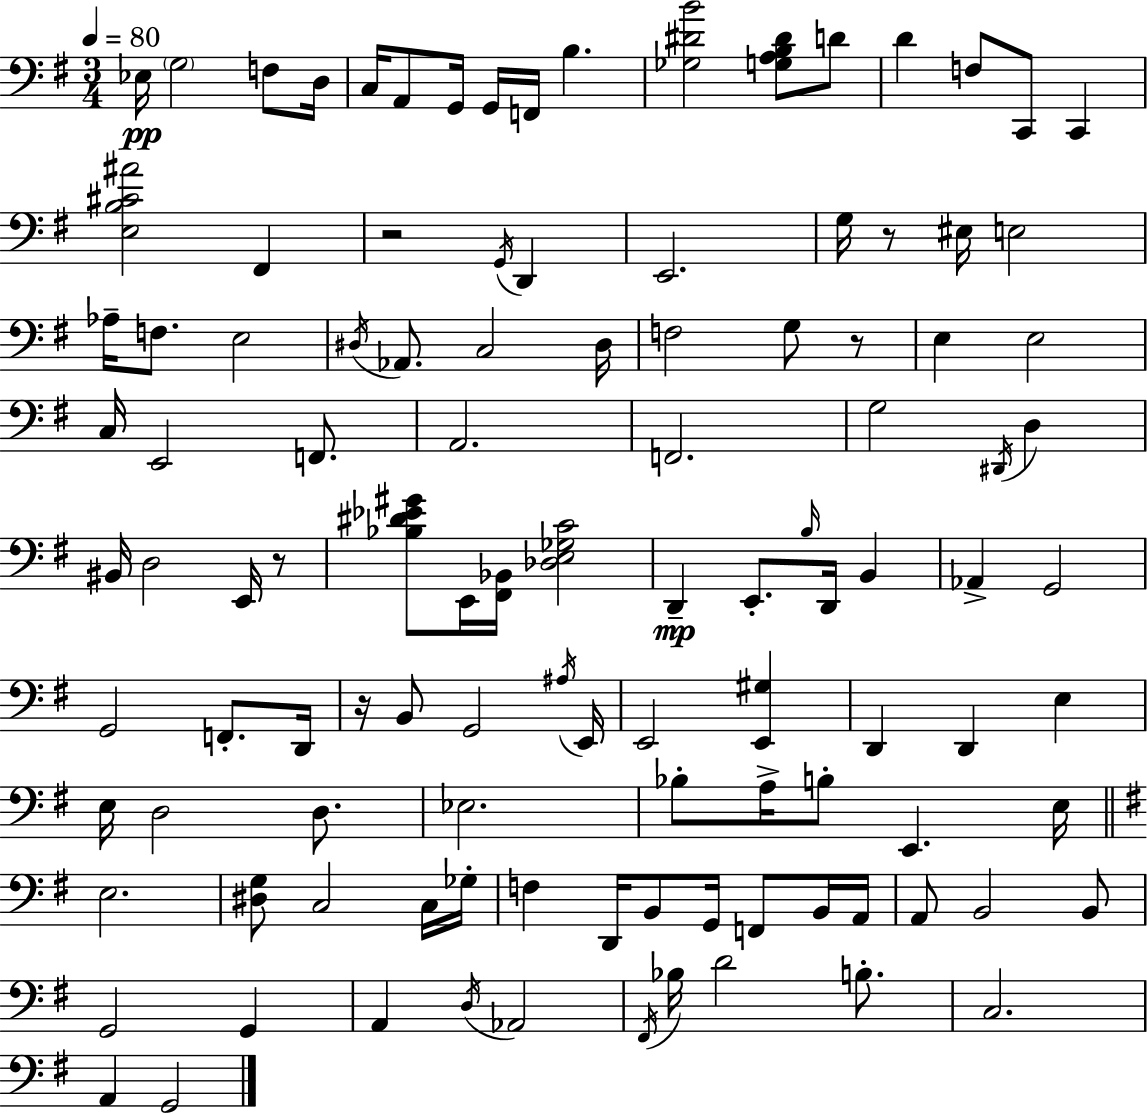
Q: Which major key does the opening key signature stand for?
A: G major